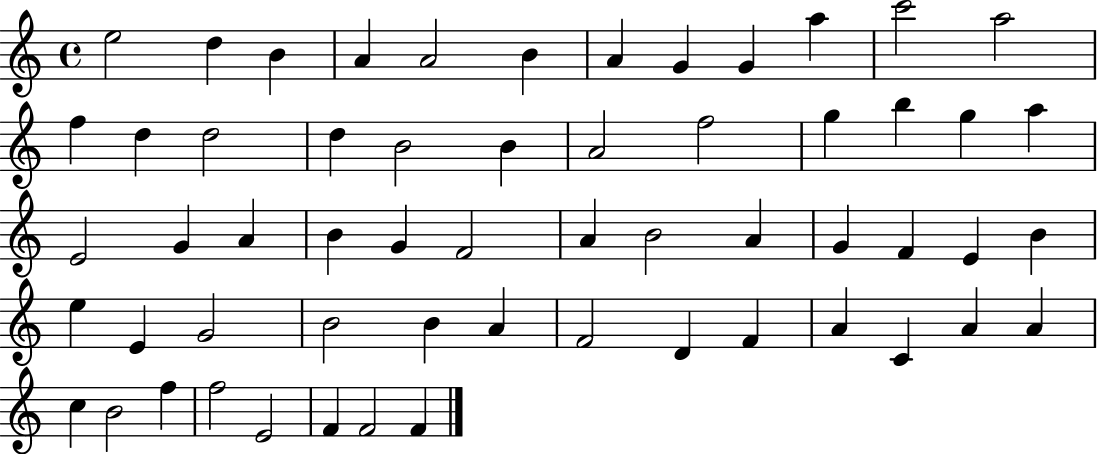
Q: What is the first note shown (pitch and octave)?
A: E5